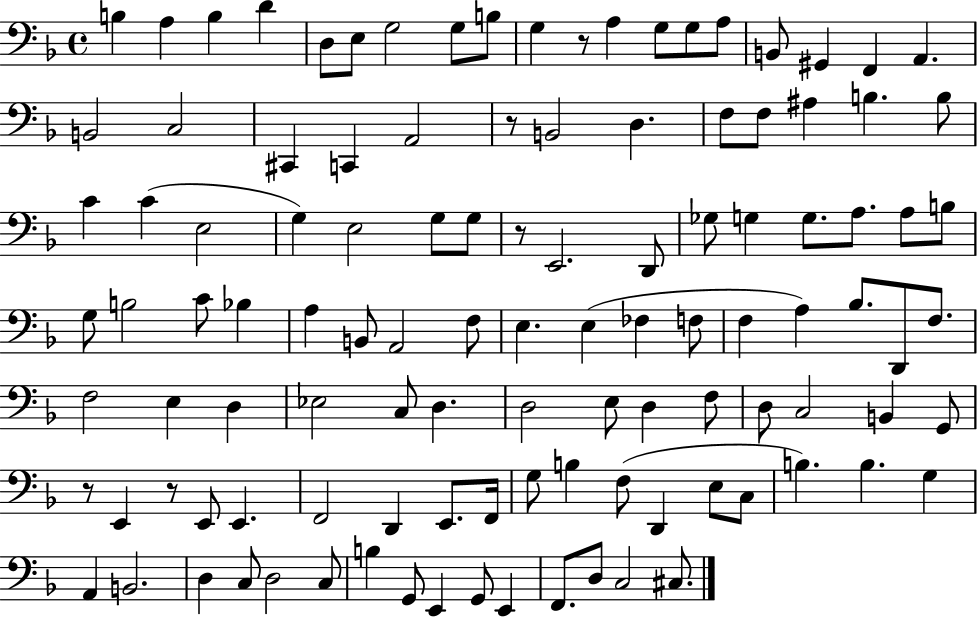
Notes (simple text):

B3/q A3/q B3/q D4/q D3/e E3/e G3/h G3/e B3/e G3/q R/e A3/q G3/e G3/e A3/e B2/e G#2/q F2/q A2/q. B2/h C3/h C#2/q C2/q A2/h R/e B2/h D3/q. F3/e F3/e A#3/q B3/q. B3/e C4/q C4/q E3/h G3/q E3/h G3/e G3/e R/e E2/h. D2/e Gb3/e G3/q G3/e. A3/e. A3/e B3/e G3/e B3/h C4/e Bb3/q A3/q B2/e A2/h F3/e E3/q. E3/q Fb3/q F3/e F3/q A3/q Bb3/e. D2/e F3/e. F3/h E3/q D3/q Eb3/h C3/e D3/q. D3/h E3/e D3/q F3/e D3/e C3/h B2/q G2/e R/e E2/q R/e E2/e E2/q. F2/h D2/q E2/e. F2/s G3/e B3/q F3/e D2/q E3/e C3/e B3/q. B3/q. G3/q A2/q B2/h. D3/q C3/e D3/h C3/e B3/q G2/e E2/q G2/e E2/q F2/e. D3/e C3/h C#3/e.